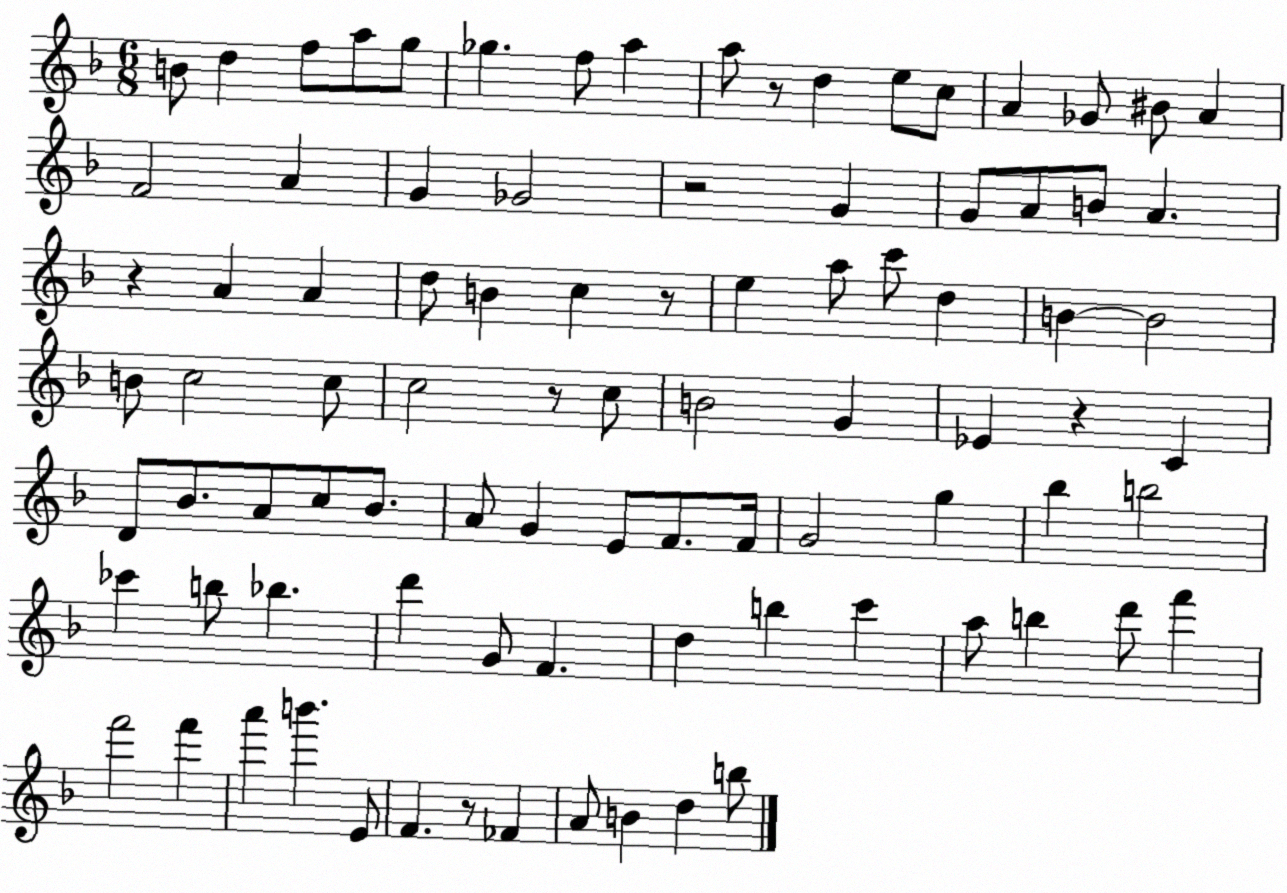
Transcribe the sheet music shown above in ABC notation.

X:1
T:
M:6/8
L:1/8
K:F
=B d2 f a g | _g3 f a2 | a z d2 e c | A2 _G ^B A2 |
F4 A2 | G2 _G4 | z4 G2 | G A =B A3 |
z2 A2 A2 | d =B2 c2 z | e2 a c' d2 | =B2- =B4 |
=B c4 c | c4 z c | =B4 G2 | _E2 z2 C2 |
D B3/2 A c B3/2 | A G2 E F3/2 F/2 | G4 g2 | b2 =b4 |
_c'2 =b _b3 | d'2 G F3 | d2 =b2 c'2 | a =b2 d' f'2 |
f'4 f'2 | a'2 =b'3 E | F3 z _F2 | A =B2 d2 =b |]